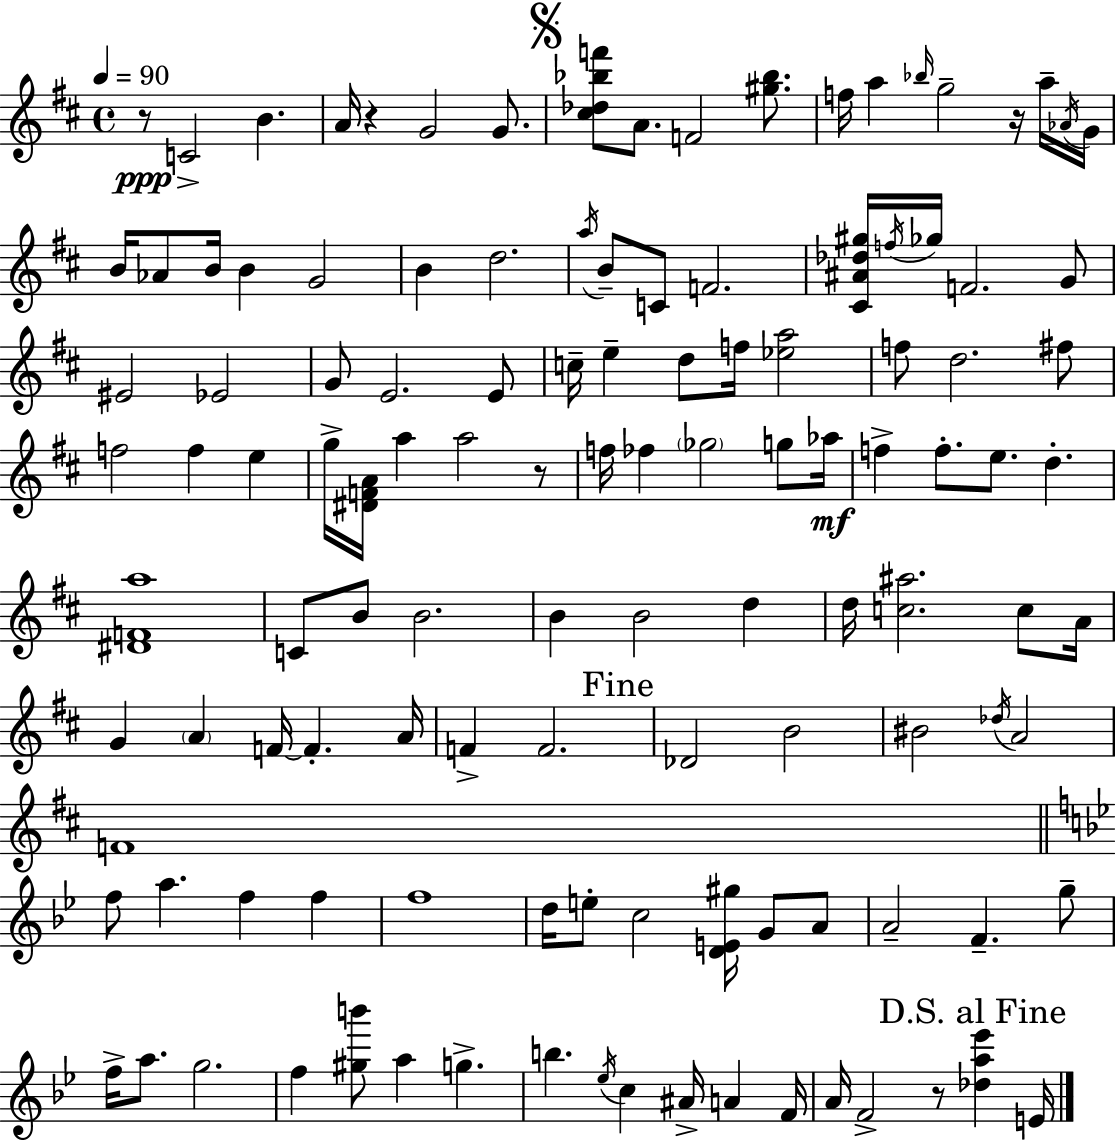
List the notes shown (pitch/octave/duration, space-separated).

R/e C4/h B4/q. A4/s R/q G4/h G4/e. [C#5,Db5,Bb5,F6]/e A4/e. F4/h [G#5,Bb5]/e. F5/s A5/q {Bb5/s} G5/h R/s A5/s {Ab4/s} G4/s B4/s Ab4/e B4/s B4/q G4/h B4/q D5/h. {A5/s} B4/e C4/e F4/h. [C#4,A#4,Db5,G#5]/s {F5/s} Gb5/s F4/h. G4/e E#4/h Eb4/h G4/e E4/h. E4/e C5/s E5/q D5/e F5/s [Eb5,A5]/h F5/e D5/h. F#5/e F5/h F5/q E5/q G5/s [D#4,F4,A4]/s A5/q A5/h R/e F5/s Fb5/q Gb5/h G5/e Ab5/s F5/q F5/e. E5/e. D5/q. [D#4,F4,A5]/w C4/e B4/e B4/h. B4/q B4/h D5/q D5/s [C5,A#5]/h. C5/e A4/s G4/q A4/q F4/s F4/q. A4/s F4/q F4/h. Db4/h B4/h B#4/h {Db5/s} A4/h F4/w F5/e A5/q. F5/q F5/q F5/w D5/s E5/e C5/h [D4,E4,G#5]/s G4/e A4/e A4/h F4/q. G5/e F5/s A5/e. G5/h. F5/q [G#5,B6]/e A5/q G5/q. B5/q. {Eb5/s} C5/q A#4/s A4/q F4/s A4/s F4/h R/e [Db5,A5,Eb6]/q E4/s